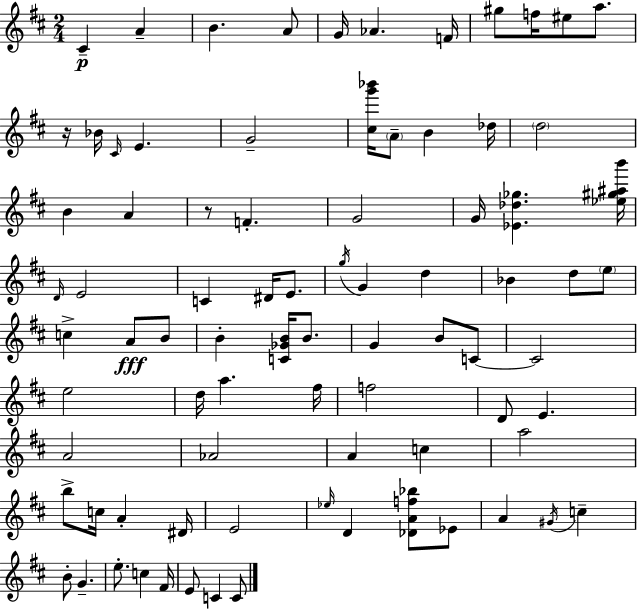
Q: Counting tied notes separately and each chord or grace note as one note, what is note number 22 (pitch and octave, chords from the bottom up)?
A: A4